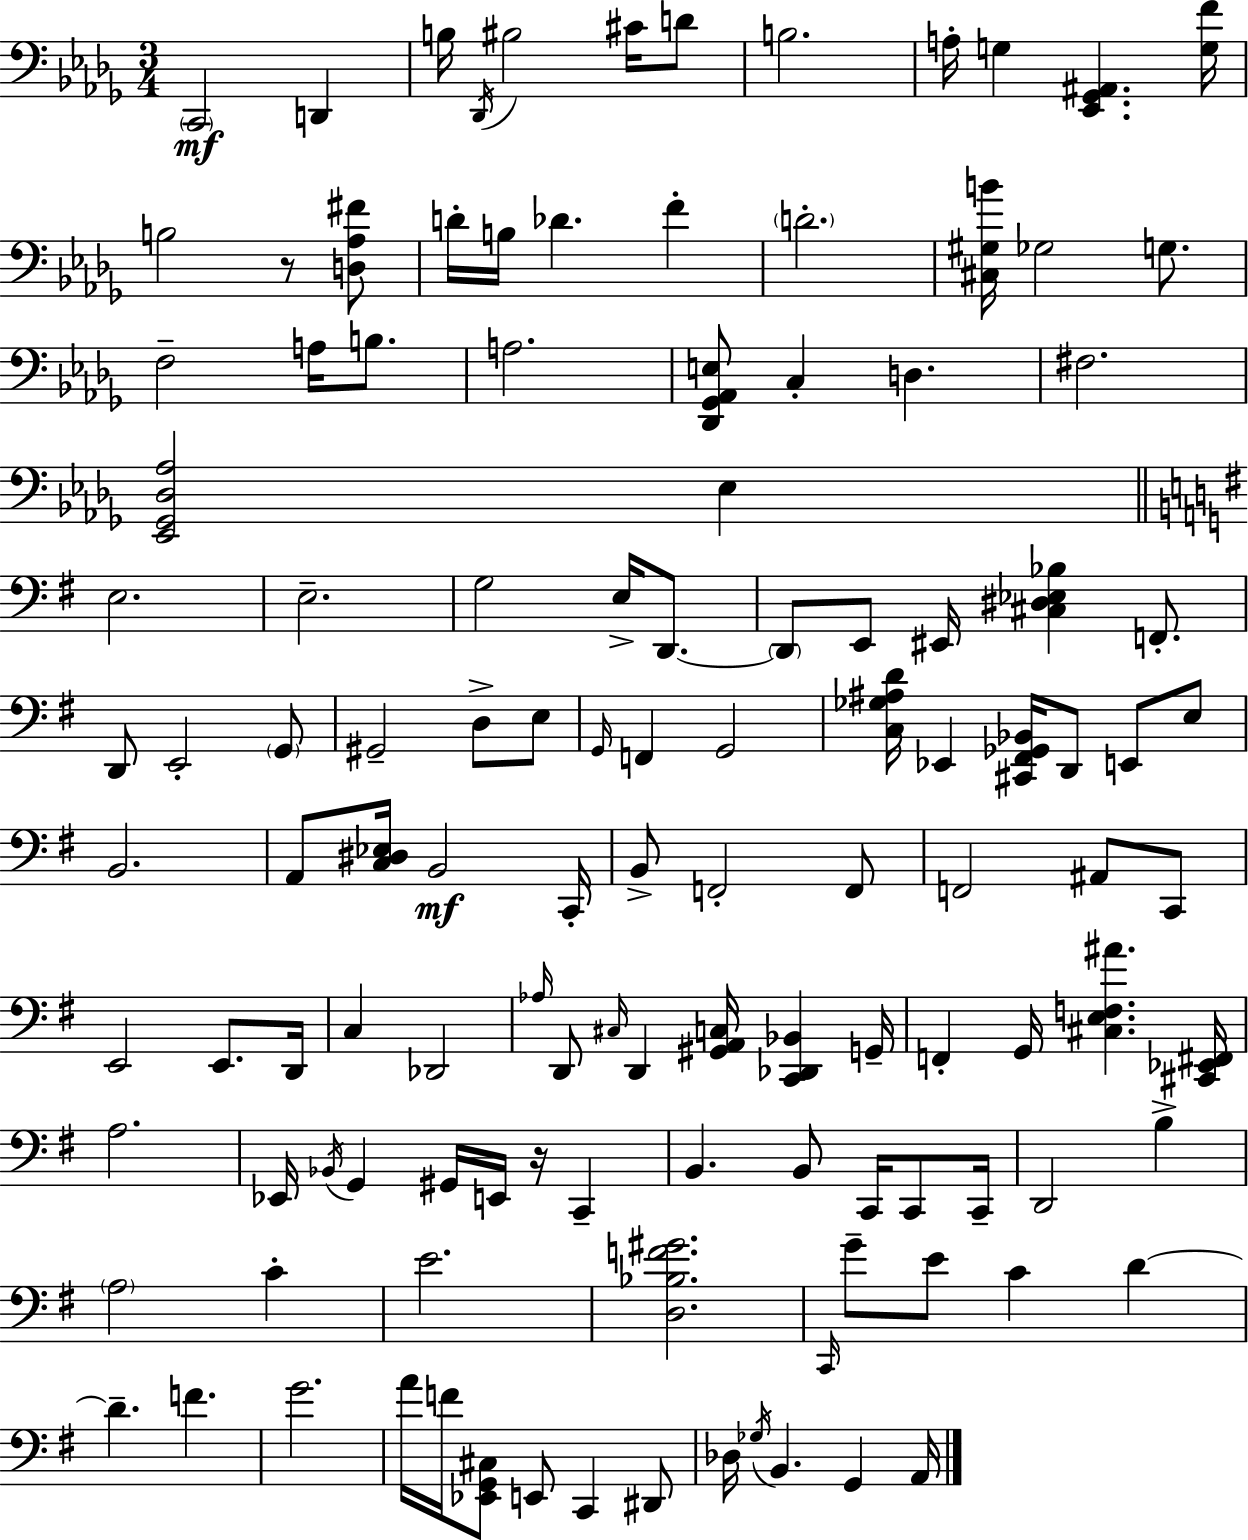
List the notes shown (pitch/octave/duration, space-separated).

C2/h D2/q B3/s {Db2/s} B#3/h C#4/s D4/e B3/h. A3/s G3/q [Eb2,Gb2,A#2]/q. [G3,F4]/s B3/h R/e [D3,Ab3,F#4]/e D4/s B3/s Db4/q. F4/q D4/h. [C#3,G#3,B4]/s Gb3/h G3/e. F3/h A3/s B3/e. A3/h. [Db2,Gb2,Ab2,E3]/e C3/q D3/q. F#3/h. [Eb2,Gb2,Db3,Ab3]/h Eb3/q E3/h. E3/h. G3/h E3/s D2/e. D2/e E2/e E#2/s [C#3,D#3,Eb3,Bb3]/q F2/e. D2/e E2/h G2/e G#2/h D3/e E3/e {G2/s} F2/q G2/h [C3,Gb3,A#3,D4]/s Eb2/q [C#2,F#2,Gb2,Bb2]/s D2/e E2/e E3/e B2/h. A2/e [C3,D#3,Eb3]/s B2/h C2/s B2/e F2/h F2/e F2/h A#2/e C2/e E2/h E2/e. D2/s C3/q Db2/h {Ab3/s} D2/e {C#3/s} D2/q [G#2,A2,C3]/s [C2,Db2,Bb2]/q G2/s F2/q G2/s [C#3,E3,F3,A#4]/q. [C#2,Eb2,F#2]/s A3/h. Eb2/s {Bb2/s} G2/q G#2/s E2/s R/s C2/q B2/q. B2/e C2/s C2/e C2/s D2/h B3/q A3/h C4/q E4/h. [D3,Bb3,F4,G#4]/h. {C2/s} G4/e E4/e C4/q D4/q D4/q. F4/q. G4/h. A4/s F4/s [Eb2,G2,C#3]/e E2/e C2/q D#2/e Db3/s {Gb3/s} B2/q. G2/q A2/s